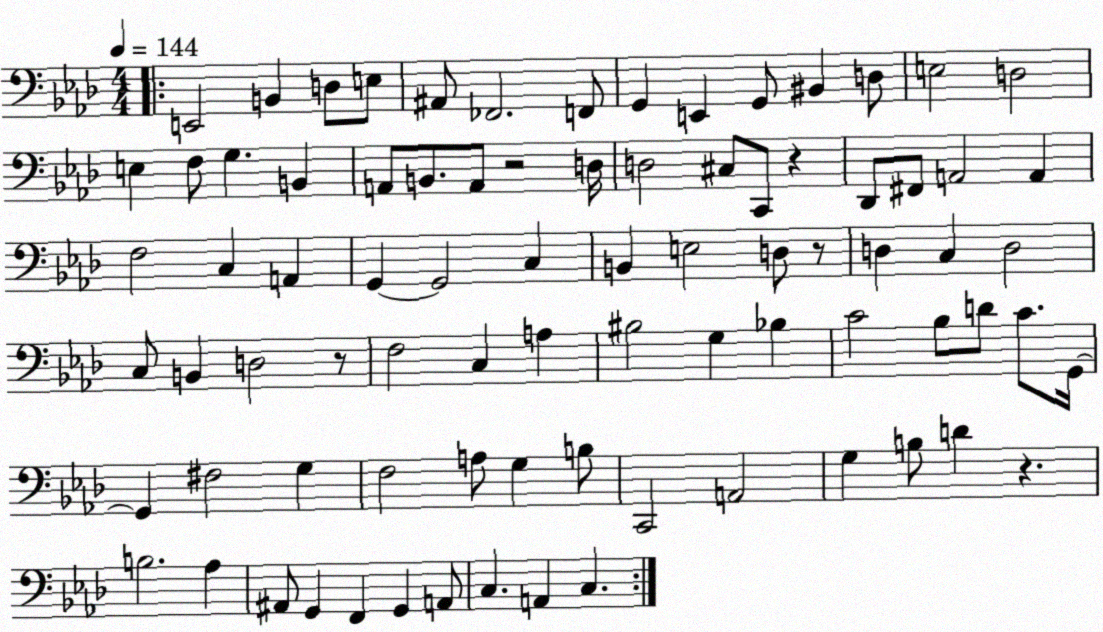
X:1
T:
M:4/4
L:1/8
Q:1/4=144
K:Ab clef=bass
|: =E,,4 =B,,2 =D, =E, | ^A,, _F,,6 =F,, | G,,2 =E,,2 G,, ^B,,2 =D, | =E,4 =D,4 |
=E,2 F, G,3 =B,,2 | =A,, =B,,3/2 =A,, z4 =D,/2 | =D,4 ^C, =C,, z2 | D,, ^F,, =A,,4 =A,,2 |
F,4 C,2 =A,,2 | G,,2- G,,4 C,2 | =B,,2 =E,4 =D, z | =D,2 C,2 =D,4 |
C, =B,,2 =D,4 z | F,4 C,2 =A,2 | ^B,4 G,2 _B,2 | C4 B, =D C3/2 G,,/2- |
G,,2 ^F,4 G,2 | F,4 =A, G,2 =B, | C,,4 =A,,4 | G,2 =B, =D2 z3 |
=B,6 A,2 | ^A,, G,,2 F,,2 G,,2 =A,, | C,3 =A,,2 C,3 :|